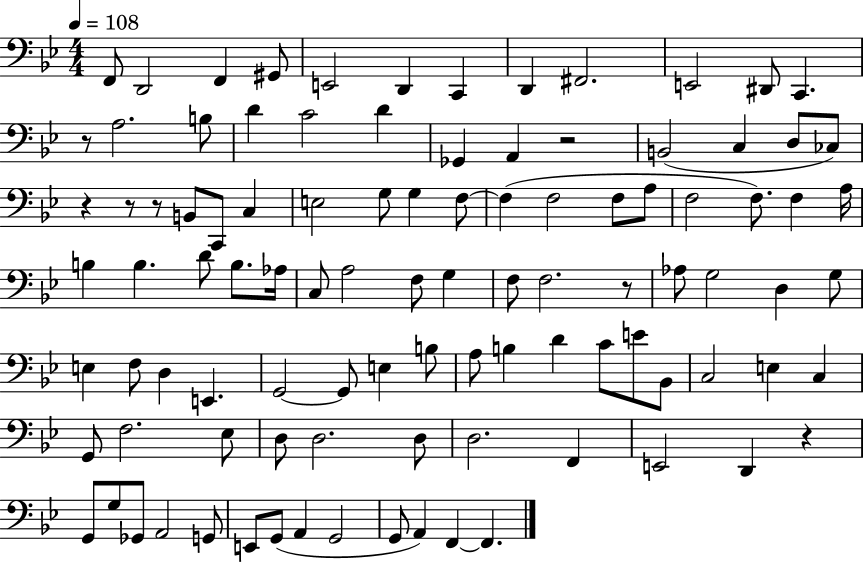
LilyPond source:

{
  \clef bass
  \numericTimeSignature
  \time 4/4
  \key bes \major
  \tempo 4 = 108
  f,8 d,2 f,4 gis,8 | e,2 d,4 c,4 | d,4 fis,2. | e,2 dis,8 c,4. | \break r8 a2. b8 | d'4 c'2 d'4 | ges,4 a,4 r2 | b,2( c4 d8 ces8) | \break r4 r8 r8 b,8 c,8 c4 | e2 g8 g4 f8~ | f4( f2 f8 a8 | f2 f8.) f4 a16 | \break b4 b4. d'8 b8. aes16 | c8 a2 f8 g4 | f8 f2. r8 | aes8 g2 d4 g8 | \break e4 f8 d4 e,4. | g,2~ g,8 e4 b8 | a8 b4 d'4 c'8 e'8 bes,8 | c2 e4 c4 | \break g,8 f2. ees8 | d8 d2. d8 | d2. f,4 | e,2 d,4 r4 | \break g,8 g8 ges,8 a,2 g,8 | e,8 g,8( a,4 g,2 | g,8 a,4) f,4~ f,4. | \bar "|."
}